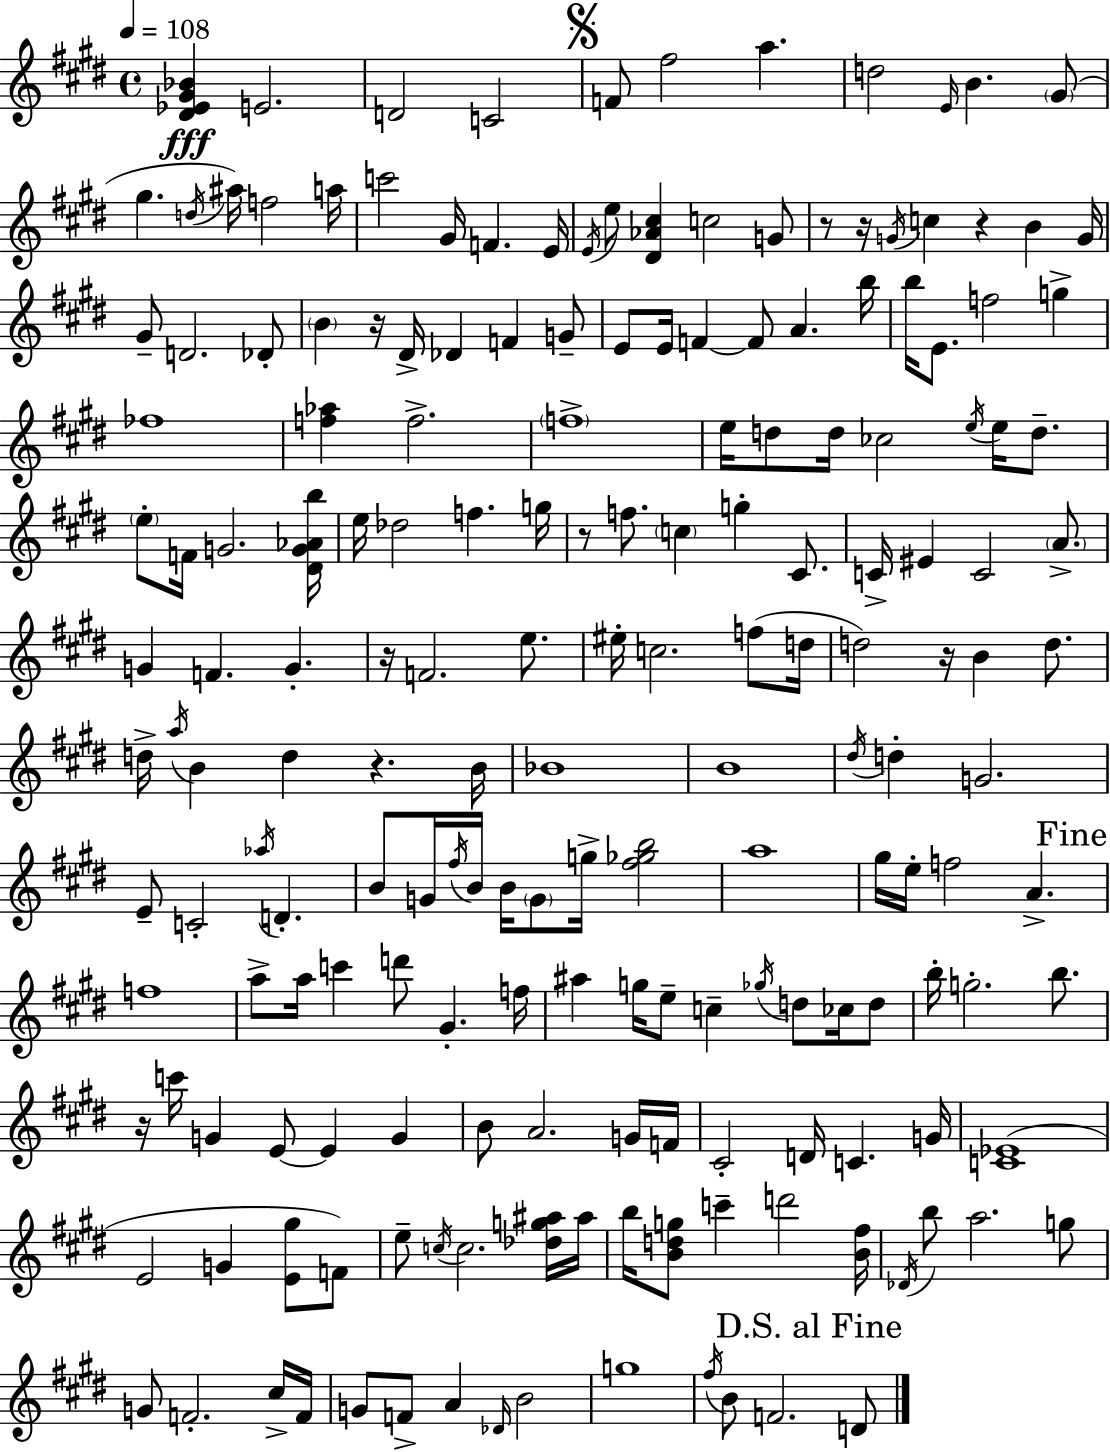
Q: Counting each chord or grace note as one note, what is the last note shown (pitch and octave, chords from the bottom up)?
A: D4